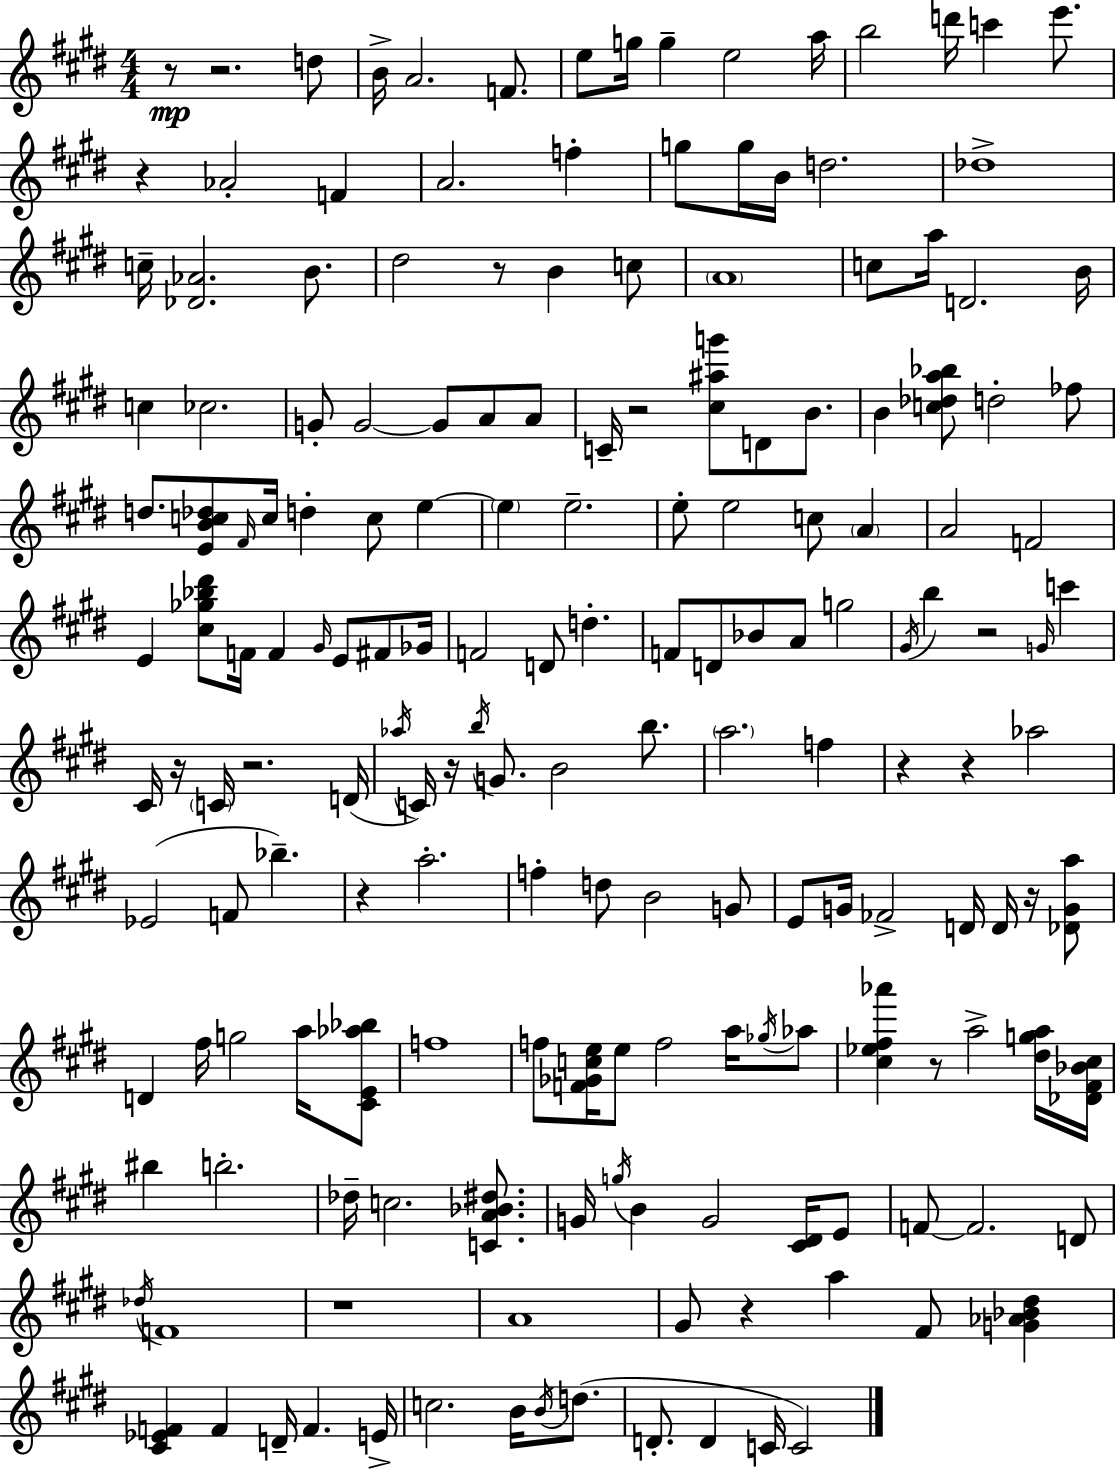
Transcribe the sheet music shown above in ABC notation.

X:1
T:
M:4/4
L:1/8
K:E
!mp!z z6 =d | !accent!B/2 A6 =F3/2 | e =g/2 !tenuto!=g2 e4 a/2 | b4 =d'/2 =c'2 e'3/2 |
z2 ._A4 =F2 | A6 .=f2 | =g =g/2 B/2 =d6 | !accent!_d8 |
!tenuto!=c/2 [_D_A]6 B3/2 | d4 z B2 =c | A8 | =c a/2 =D6 B/2 |
=c2 _c6 | .=G =G4- =G A A | !tenuto!=C/2 z4 [^c^a=g'] =D B3/2 | B2 [=c_da_b] .=d4 _f |
=d3/2 [EB=c_d] {F/2} =c/2 .=d2 =c e2- | e2 !tenuto!e6 | .e e4 =c A2 | A4 =F4 |
E2 [c_g_bd'] =F/2 =F2 {^G/2} E ^F _G/2 | =F4 =D .=d3 | =F =D _B A =g4 | {/G/2} b2 z4 {=G/2} =c'2 |
C/2 z/2 =C/2 z6 (=D/2 | {/_a/2} =C/2) z/2 {/b/2} =G3/2 B4 b3/2 | a6 =f2 | z2 z2 _a4 |
(_E4 =F !tenuto!_b3) | z2 .a6 | .=f2 =d B4 =G | E =G/2 !accent!_F4 =D/2 =D/2 z/2 [_D=Ga] |
=D2 f/2 =g4 a/2 [CE_a_b] | =f8 | =f [=F_G=ce]/2 e =f4 a/2 {/_g/2} _a | [c_ef_a']2 z !accent!=a4 [d=g=a]/2 [_DF_Bc]/2 |
^b2 .=b6 | !tenuto!_d/2 =c6 [=CA_B^d]3/2 | =G/2 {/=g/2} B2 =G4 [CD]/2 E | =F- =F6 =D |
{/_d/2} =F8 | z8 | A8 | G z2 a2 F [=G_A_Bd]2 |
[C_E=F]2 =F2 !tenuto!=D/2 =F3 !accent!=E/2 | =c6 B/2 {/B/2} (=d3/2 | .=D3/2 =D2 =C/2 =C4) |]